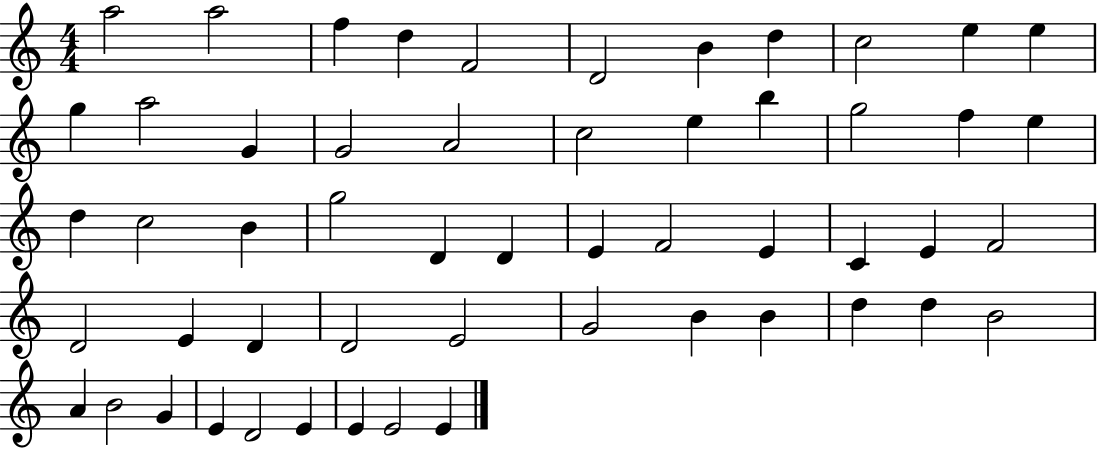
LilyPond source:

{
  \clef treble
  \numericTimeSignature
  \time 4/4
  \key c \major
  a''2 a''2 | f''4 d''4 f'2 | d'2 b'4 d''4 | c''2 e''4 e''4 | \break g''4 a''2 g'4 | g'2 a'2 | c''2 e''4 b''4 | g''2 f''4 e''4 | \break d''4 c''2 b'4 | g''2 d'4 d'4 | e'4 f'2 e'4 | c'4 e'4 f'2 | \break d'2 e'4 d'4 | d'2 e'2 | g'2 b'4 b'4 | d''4 d''4 b'2 | \break a'4 b'2 g'4 | e'4 d'2 e'4 | e'4 e'2 e'4 | \bar "|."
}